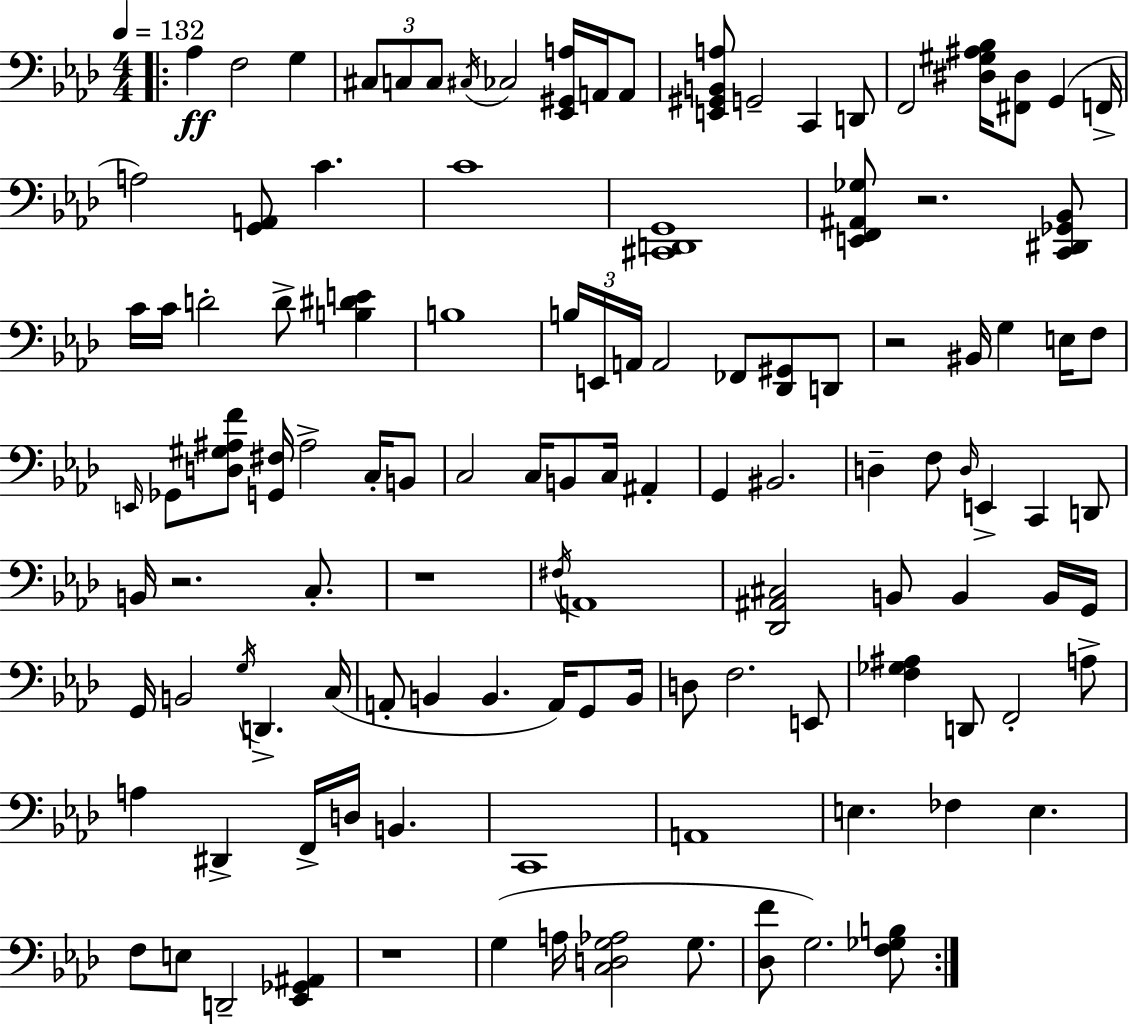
{
  \clef bass
  \numericTimeSignature
  \time 4/4
  \key aes \major
  \tempo 4 = 132
  \repeat volta 2 { \bar ".|:" aes4\ff f2 g4 | \tuplet 3/2 { cis8 c8 c8 } \acciaccatura { cis16 } ces2 <ees, gis, a>16 a,16 a,8 | <e, gis, b, a>8 g,2-- c,4 d,8 | f,2 <dis gis ais bes>16 <fis, dis>8 g,4( f,16-> | \break a2) <g, a,>8 c'4. | c'1 | <cis, d, g,>1 | <e, f, ais, ges>8 r2. <c, dis, ges, bes,>8 | \break c'16 c'16 d'2-. d'8-> <b dis' e'>4 | b1 | \tuplet 3/2 { b16 e,16 a,16 } a,2 fes,8 <des, gis,>8 d,8 | r2 bis,16 g4 e16 f8 | \break \grace { e,16 } ges,8 <d gis ais f'>8 <g, fis>16 ais2-> c16-. b,8 | c2 c16 b,8 c16 ais,4-. | g,4 bis,2. | d4-- f8 \grace { d16 } e,4-> c,4 d,8 | \break b,16 r2. c8.-. | r1 | \acciaccatura { fis16 } a,1 | <des, ais, cis>2 b,8 b,4 b,16 g,16 | \break g,16 b,2 \acciaccatura { g16 } d,4.-> c16( | a,8-. b,4 b,4. a,16) g,8 b,16 | d8 f2. e,8 | <f ges ais>4 d,8 f,2-. a8-> | \break a4 dis,4-> f,16-> d16 b,4. | c,1 | a,1 | e4. fes4 e4. | \break f8 e8 d,2-- <ees, ges, ais,>4 | r1 | g4( a16 <c d g aes>2 g8. | <des f'>8 g2.) <f ges b>8 | \break }
}